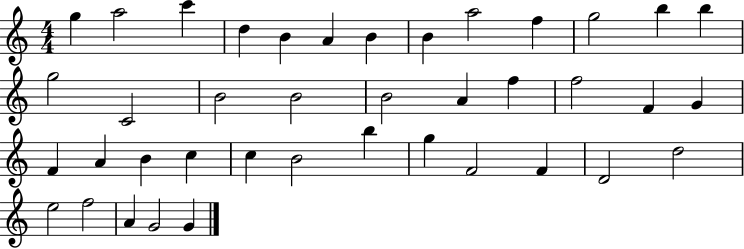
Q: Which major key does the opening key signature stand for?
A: C major